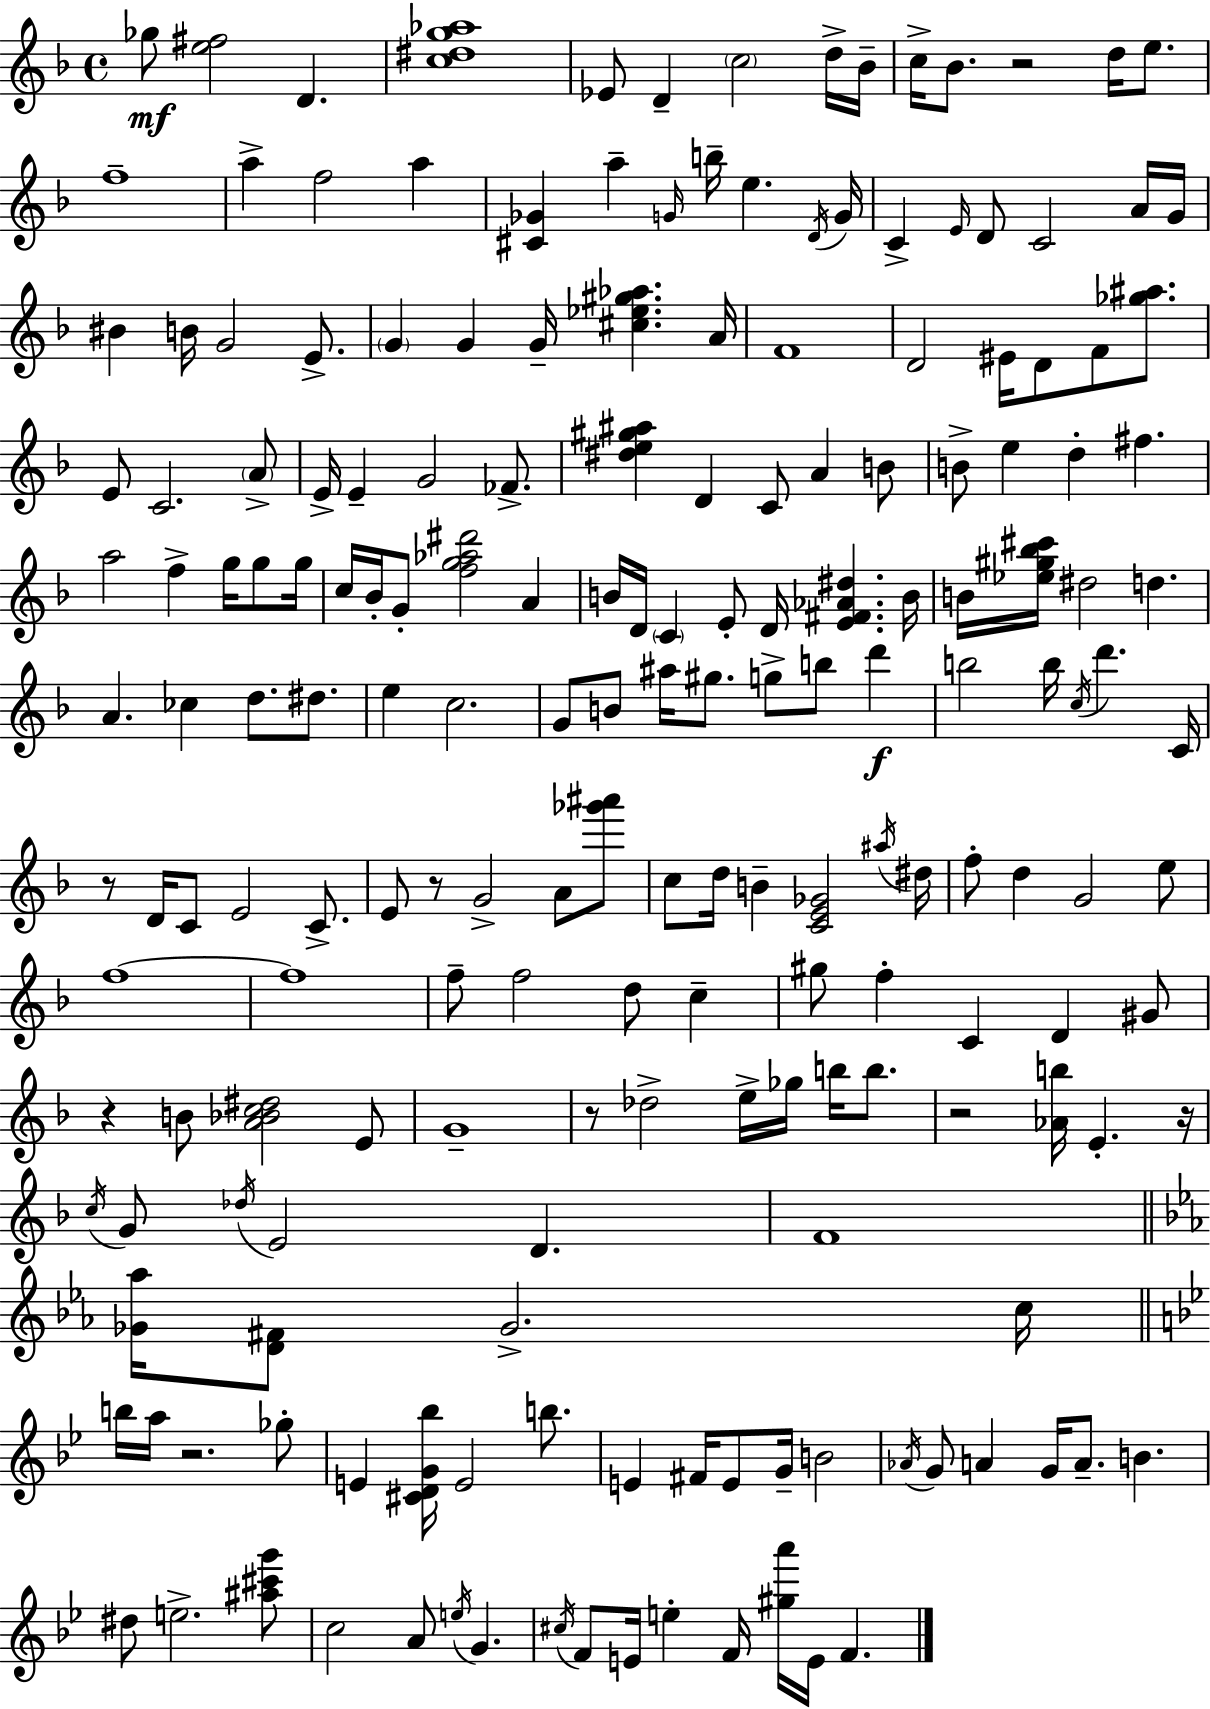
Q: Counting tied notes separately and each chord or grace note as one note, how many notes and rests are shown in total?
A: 191